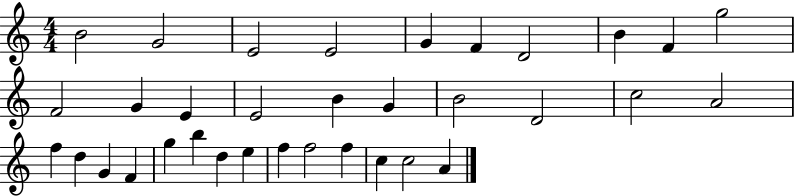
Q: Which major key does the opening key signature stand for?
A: C major